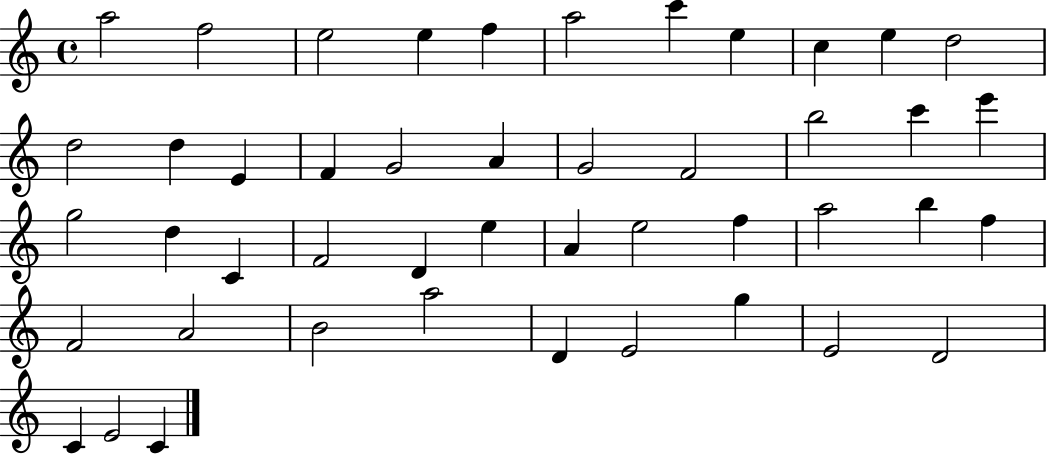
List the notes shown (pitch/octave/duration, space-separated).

A5/h F5/h E5/h E5/q F5/q A5/h C6/q E5/q C5/q E5/q D5/h D5/h D5/q E4/q F4/q G4/h A4/q G4/h F4/h B5/h C6/q E6/q G5/h D5/q C4/q F4/h D4/q E5/q A4/q E5/h F5/q A5/h B5/q F5/q F4/h A4/h B4/h A5/h D4/q E4/h G5/q E4/h D4/h C4/q E4/h C4/q